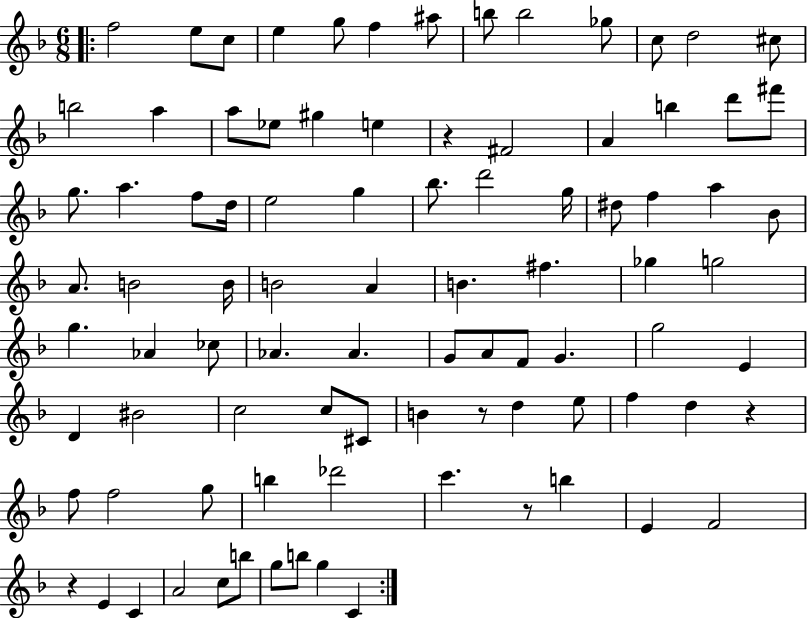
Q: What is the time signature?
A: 6/8